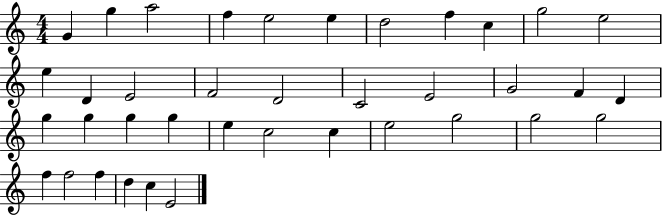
G4/q G5/q A5/h F5/q E5/h E5/q D5/h F5/q C5/q G5/h E5/h E5/q D4/q E4/h F4/h D4/h C4/h E4/h G4/h F4/q D4/q G5/q G5/q G5/q G5/q E5/q C5/h C5/q E5/h G5/h G5/h G5/h F5/q F5/h F5/q D5/q C5/q E4/h